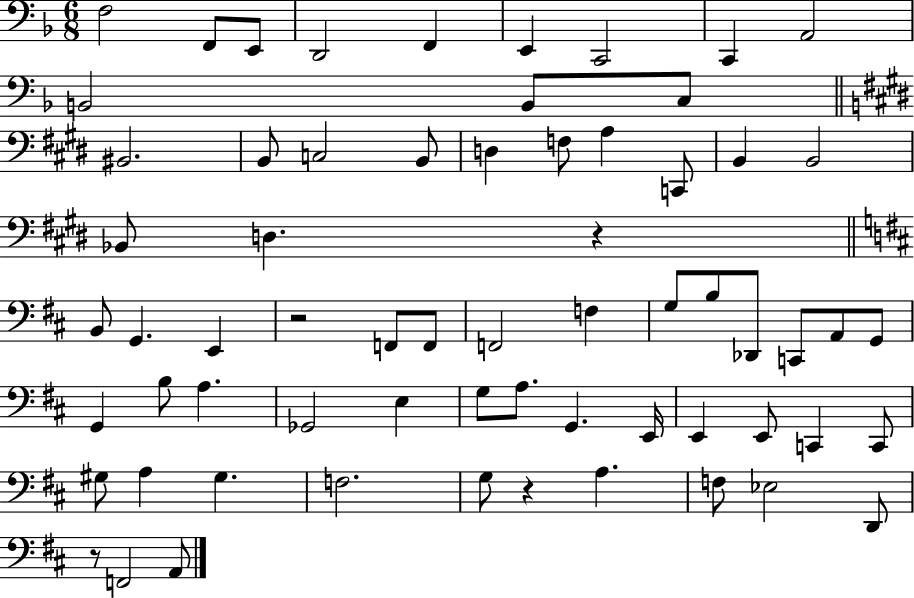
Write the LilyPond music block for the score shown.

{
  \clef bass
  \numericTimeSignature
  \time 6/8
  \key f \major
  f2 f,8 e,8 | d,2 f,4 | e,4 c,2 | c,4 a,2 | \break b,2 b,8 c8 | \bar "||" \break \key e \major bis,2. | b,8 c2 b,8 | d4 f8 a4 c,8 | b,4 b,2 | \break bes,8 d4. r4 | \bar "||" \break \key d \major b,8 g,4. e,4 | r2 f,8 f,8 | f,2 f4 | g8 b8 des,8 c,8 a,8 g,8 | \break g,4 b8 a4. | ges,2 e4 | g8 a8. g,4. e,16 | e,4 e,8 c,4 c,8 | \break gis8 a4 gis4. | f2. | g8 r4 a4. | f8 ees2 d,8 | \break r8 f,2 a,8 | \bar "|."
}